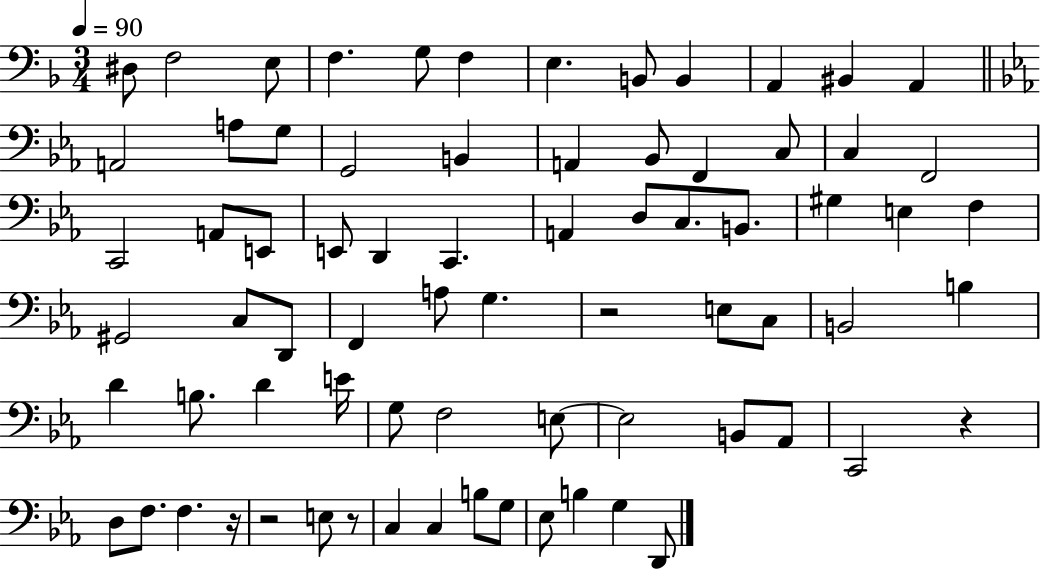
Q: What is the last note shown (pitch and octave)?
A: D2